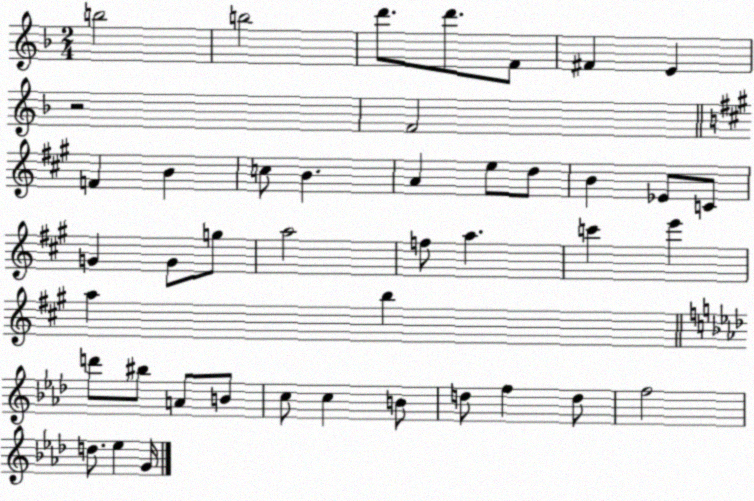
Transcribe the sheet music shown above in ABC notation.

X:1
T:
M:2/4
L:1/8
K:F
=b4 | =b4 | d'3/2 d'3/2 F | ^F2 E2 |
z4 | F4 ||
K:A
=F2 B2 | =c B3 | A2 e d | B2 _E =C |
=G2 =G =g | a4 | =f a3 | =c'2 e'2 |
a2 b2 ||
K:Fm
=d' ^b =A =B | c c2 =B | =d f2 =d | f4 |
=d3/2 e2 G/2 |]